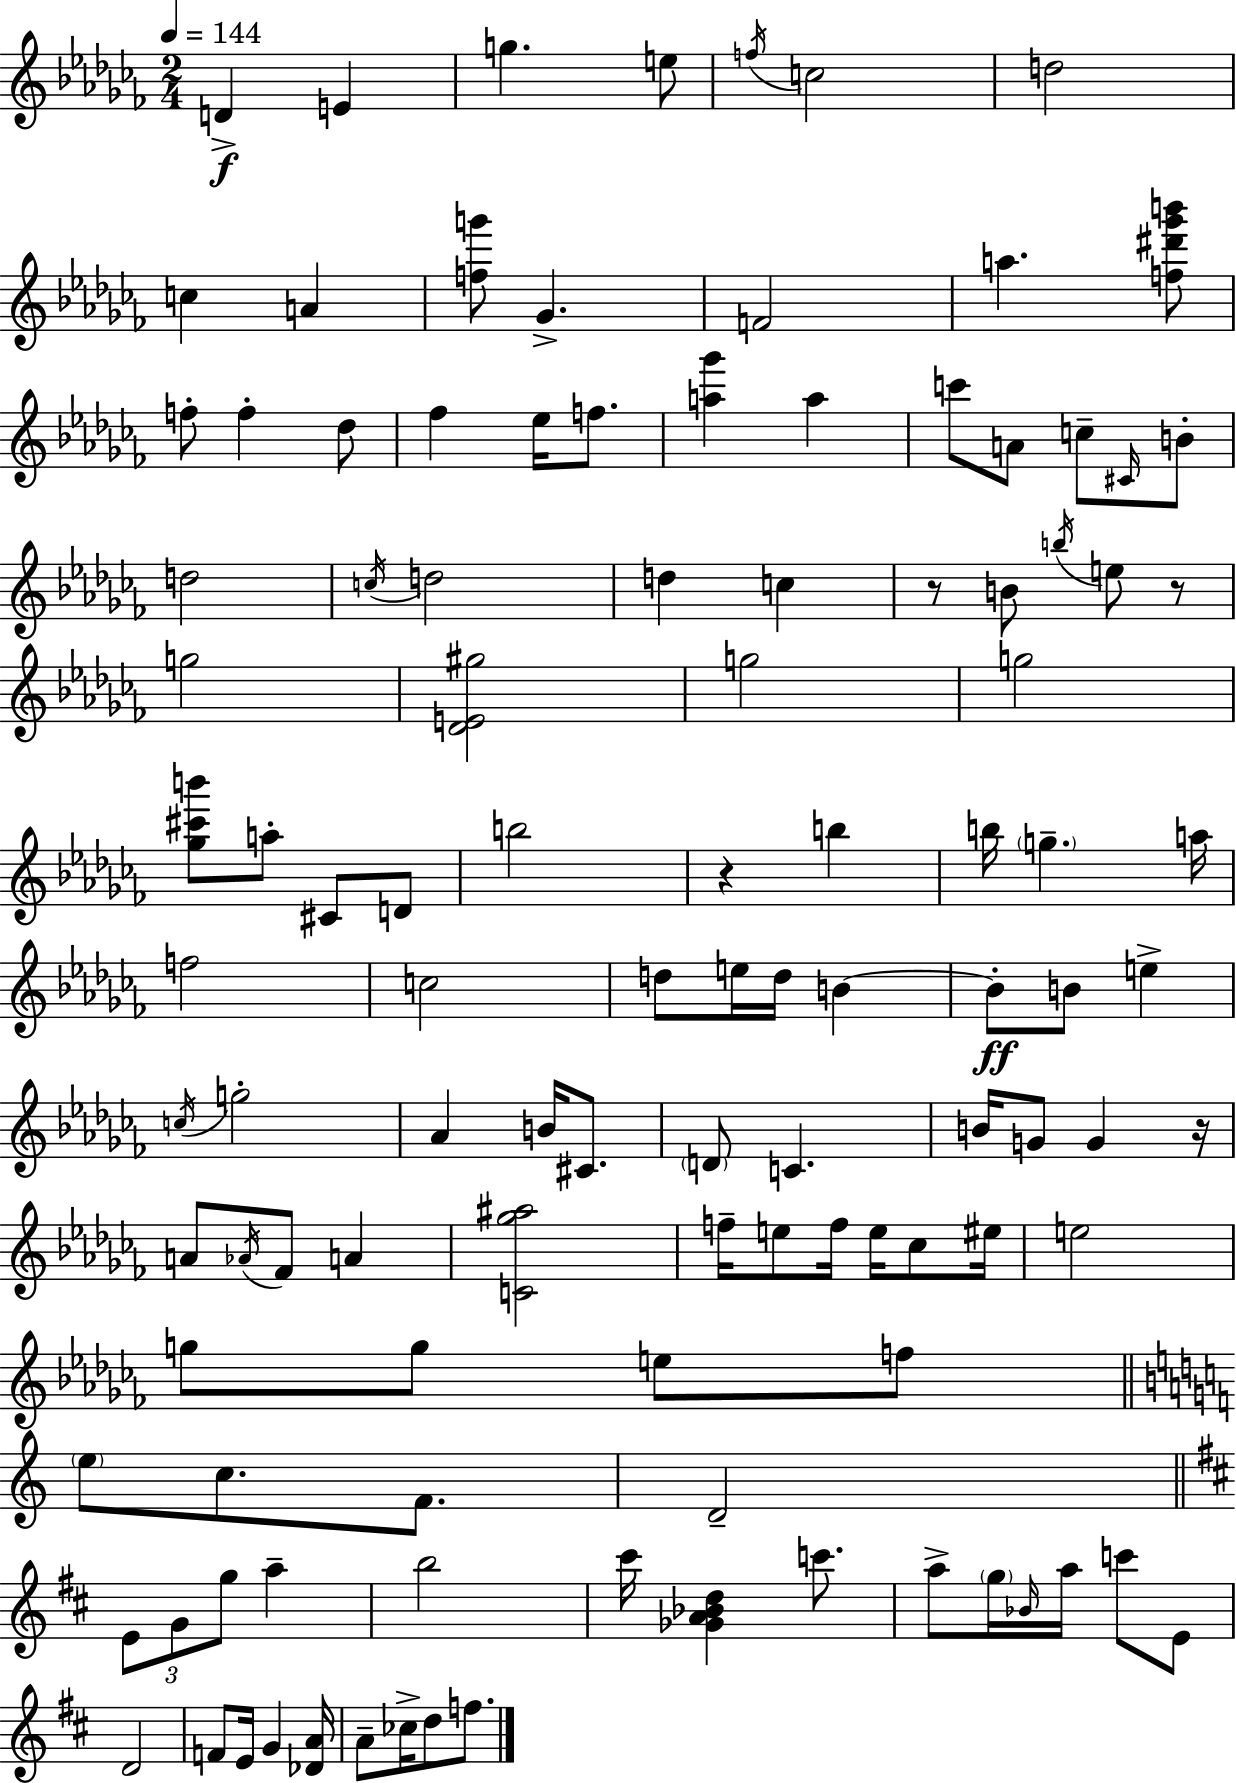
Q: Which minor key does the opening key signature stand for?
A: Ab minor